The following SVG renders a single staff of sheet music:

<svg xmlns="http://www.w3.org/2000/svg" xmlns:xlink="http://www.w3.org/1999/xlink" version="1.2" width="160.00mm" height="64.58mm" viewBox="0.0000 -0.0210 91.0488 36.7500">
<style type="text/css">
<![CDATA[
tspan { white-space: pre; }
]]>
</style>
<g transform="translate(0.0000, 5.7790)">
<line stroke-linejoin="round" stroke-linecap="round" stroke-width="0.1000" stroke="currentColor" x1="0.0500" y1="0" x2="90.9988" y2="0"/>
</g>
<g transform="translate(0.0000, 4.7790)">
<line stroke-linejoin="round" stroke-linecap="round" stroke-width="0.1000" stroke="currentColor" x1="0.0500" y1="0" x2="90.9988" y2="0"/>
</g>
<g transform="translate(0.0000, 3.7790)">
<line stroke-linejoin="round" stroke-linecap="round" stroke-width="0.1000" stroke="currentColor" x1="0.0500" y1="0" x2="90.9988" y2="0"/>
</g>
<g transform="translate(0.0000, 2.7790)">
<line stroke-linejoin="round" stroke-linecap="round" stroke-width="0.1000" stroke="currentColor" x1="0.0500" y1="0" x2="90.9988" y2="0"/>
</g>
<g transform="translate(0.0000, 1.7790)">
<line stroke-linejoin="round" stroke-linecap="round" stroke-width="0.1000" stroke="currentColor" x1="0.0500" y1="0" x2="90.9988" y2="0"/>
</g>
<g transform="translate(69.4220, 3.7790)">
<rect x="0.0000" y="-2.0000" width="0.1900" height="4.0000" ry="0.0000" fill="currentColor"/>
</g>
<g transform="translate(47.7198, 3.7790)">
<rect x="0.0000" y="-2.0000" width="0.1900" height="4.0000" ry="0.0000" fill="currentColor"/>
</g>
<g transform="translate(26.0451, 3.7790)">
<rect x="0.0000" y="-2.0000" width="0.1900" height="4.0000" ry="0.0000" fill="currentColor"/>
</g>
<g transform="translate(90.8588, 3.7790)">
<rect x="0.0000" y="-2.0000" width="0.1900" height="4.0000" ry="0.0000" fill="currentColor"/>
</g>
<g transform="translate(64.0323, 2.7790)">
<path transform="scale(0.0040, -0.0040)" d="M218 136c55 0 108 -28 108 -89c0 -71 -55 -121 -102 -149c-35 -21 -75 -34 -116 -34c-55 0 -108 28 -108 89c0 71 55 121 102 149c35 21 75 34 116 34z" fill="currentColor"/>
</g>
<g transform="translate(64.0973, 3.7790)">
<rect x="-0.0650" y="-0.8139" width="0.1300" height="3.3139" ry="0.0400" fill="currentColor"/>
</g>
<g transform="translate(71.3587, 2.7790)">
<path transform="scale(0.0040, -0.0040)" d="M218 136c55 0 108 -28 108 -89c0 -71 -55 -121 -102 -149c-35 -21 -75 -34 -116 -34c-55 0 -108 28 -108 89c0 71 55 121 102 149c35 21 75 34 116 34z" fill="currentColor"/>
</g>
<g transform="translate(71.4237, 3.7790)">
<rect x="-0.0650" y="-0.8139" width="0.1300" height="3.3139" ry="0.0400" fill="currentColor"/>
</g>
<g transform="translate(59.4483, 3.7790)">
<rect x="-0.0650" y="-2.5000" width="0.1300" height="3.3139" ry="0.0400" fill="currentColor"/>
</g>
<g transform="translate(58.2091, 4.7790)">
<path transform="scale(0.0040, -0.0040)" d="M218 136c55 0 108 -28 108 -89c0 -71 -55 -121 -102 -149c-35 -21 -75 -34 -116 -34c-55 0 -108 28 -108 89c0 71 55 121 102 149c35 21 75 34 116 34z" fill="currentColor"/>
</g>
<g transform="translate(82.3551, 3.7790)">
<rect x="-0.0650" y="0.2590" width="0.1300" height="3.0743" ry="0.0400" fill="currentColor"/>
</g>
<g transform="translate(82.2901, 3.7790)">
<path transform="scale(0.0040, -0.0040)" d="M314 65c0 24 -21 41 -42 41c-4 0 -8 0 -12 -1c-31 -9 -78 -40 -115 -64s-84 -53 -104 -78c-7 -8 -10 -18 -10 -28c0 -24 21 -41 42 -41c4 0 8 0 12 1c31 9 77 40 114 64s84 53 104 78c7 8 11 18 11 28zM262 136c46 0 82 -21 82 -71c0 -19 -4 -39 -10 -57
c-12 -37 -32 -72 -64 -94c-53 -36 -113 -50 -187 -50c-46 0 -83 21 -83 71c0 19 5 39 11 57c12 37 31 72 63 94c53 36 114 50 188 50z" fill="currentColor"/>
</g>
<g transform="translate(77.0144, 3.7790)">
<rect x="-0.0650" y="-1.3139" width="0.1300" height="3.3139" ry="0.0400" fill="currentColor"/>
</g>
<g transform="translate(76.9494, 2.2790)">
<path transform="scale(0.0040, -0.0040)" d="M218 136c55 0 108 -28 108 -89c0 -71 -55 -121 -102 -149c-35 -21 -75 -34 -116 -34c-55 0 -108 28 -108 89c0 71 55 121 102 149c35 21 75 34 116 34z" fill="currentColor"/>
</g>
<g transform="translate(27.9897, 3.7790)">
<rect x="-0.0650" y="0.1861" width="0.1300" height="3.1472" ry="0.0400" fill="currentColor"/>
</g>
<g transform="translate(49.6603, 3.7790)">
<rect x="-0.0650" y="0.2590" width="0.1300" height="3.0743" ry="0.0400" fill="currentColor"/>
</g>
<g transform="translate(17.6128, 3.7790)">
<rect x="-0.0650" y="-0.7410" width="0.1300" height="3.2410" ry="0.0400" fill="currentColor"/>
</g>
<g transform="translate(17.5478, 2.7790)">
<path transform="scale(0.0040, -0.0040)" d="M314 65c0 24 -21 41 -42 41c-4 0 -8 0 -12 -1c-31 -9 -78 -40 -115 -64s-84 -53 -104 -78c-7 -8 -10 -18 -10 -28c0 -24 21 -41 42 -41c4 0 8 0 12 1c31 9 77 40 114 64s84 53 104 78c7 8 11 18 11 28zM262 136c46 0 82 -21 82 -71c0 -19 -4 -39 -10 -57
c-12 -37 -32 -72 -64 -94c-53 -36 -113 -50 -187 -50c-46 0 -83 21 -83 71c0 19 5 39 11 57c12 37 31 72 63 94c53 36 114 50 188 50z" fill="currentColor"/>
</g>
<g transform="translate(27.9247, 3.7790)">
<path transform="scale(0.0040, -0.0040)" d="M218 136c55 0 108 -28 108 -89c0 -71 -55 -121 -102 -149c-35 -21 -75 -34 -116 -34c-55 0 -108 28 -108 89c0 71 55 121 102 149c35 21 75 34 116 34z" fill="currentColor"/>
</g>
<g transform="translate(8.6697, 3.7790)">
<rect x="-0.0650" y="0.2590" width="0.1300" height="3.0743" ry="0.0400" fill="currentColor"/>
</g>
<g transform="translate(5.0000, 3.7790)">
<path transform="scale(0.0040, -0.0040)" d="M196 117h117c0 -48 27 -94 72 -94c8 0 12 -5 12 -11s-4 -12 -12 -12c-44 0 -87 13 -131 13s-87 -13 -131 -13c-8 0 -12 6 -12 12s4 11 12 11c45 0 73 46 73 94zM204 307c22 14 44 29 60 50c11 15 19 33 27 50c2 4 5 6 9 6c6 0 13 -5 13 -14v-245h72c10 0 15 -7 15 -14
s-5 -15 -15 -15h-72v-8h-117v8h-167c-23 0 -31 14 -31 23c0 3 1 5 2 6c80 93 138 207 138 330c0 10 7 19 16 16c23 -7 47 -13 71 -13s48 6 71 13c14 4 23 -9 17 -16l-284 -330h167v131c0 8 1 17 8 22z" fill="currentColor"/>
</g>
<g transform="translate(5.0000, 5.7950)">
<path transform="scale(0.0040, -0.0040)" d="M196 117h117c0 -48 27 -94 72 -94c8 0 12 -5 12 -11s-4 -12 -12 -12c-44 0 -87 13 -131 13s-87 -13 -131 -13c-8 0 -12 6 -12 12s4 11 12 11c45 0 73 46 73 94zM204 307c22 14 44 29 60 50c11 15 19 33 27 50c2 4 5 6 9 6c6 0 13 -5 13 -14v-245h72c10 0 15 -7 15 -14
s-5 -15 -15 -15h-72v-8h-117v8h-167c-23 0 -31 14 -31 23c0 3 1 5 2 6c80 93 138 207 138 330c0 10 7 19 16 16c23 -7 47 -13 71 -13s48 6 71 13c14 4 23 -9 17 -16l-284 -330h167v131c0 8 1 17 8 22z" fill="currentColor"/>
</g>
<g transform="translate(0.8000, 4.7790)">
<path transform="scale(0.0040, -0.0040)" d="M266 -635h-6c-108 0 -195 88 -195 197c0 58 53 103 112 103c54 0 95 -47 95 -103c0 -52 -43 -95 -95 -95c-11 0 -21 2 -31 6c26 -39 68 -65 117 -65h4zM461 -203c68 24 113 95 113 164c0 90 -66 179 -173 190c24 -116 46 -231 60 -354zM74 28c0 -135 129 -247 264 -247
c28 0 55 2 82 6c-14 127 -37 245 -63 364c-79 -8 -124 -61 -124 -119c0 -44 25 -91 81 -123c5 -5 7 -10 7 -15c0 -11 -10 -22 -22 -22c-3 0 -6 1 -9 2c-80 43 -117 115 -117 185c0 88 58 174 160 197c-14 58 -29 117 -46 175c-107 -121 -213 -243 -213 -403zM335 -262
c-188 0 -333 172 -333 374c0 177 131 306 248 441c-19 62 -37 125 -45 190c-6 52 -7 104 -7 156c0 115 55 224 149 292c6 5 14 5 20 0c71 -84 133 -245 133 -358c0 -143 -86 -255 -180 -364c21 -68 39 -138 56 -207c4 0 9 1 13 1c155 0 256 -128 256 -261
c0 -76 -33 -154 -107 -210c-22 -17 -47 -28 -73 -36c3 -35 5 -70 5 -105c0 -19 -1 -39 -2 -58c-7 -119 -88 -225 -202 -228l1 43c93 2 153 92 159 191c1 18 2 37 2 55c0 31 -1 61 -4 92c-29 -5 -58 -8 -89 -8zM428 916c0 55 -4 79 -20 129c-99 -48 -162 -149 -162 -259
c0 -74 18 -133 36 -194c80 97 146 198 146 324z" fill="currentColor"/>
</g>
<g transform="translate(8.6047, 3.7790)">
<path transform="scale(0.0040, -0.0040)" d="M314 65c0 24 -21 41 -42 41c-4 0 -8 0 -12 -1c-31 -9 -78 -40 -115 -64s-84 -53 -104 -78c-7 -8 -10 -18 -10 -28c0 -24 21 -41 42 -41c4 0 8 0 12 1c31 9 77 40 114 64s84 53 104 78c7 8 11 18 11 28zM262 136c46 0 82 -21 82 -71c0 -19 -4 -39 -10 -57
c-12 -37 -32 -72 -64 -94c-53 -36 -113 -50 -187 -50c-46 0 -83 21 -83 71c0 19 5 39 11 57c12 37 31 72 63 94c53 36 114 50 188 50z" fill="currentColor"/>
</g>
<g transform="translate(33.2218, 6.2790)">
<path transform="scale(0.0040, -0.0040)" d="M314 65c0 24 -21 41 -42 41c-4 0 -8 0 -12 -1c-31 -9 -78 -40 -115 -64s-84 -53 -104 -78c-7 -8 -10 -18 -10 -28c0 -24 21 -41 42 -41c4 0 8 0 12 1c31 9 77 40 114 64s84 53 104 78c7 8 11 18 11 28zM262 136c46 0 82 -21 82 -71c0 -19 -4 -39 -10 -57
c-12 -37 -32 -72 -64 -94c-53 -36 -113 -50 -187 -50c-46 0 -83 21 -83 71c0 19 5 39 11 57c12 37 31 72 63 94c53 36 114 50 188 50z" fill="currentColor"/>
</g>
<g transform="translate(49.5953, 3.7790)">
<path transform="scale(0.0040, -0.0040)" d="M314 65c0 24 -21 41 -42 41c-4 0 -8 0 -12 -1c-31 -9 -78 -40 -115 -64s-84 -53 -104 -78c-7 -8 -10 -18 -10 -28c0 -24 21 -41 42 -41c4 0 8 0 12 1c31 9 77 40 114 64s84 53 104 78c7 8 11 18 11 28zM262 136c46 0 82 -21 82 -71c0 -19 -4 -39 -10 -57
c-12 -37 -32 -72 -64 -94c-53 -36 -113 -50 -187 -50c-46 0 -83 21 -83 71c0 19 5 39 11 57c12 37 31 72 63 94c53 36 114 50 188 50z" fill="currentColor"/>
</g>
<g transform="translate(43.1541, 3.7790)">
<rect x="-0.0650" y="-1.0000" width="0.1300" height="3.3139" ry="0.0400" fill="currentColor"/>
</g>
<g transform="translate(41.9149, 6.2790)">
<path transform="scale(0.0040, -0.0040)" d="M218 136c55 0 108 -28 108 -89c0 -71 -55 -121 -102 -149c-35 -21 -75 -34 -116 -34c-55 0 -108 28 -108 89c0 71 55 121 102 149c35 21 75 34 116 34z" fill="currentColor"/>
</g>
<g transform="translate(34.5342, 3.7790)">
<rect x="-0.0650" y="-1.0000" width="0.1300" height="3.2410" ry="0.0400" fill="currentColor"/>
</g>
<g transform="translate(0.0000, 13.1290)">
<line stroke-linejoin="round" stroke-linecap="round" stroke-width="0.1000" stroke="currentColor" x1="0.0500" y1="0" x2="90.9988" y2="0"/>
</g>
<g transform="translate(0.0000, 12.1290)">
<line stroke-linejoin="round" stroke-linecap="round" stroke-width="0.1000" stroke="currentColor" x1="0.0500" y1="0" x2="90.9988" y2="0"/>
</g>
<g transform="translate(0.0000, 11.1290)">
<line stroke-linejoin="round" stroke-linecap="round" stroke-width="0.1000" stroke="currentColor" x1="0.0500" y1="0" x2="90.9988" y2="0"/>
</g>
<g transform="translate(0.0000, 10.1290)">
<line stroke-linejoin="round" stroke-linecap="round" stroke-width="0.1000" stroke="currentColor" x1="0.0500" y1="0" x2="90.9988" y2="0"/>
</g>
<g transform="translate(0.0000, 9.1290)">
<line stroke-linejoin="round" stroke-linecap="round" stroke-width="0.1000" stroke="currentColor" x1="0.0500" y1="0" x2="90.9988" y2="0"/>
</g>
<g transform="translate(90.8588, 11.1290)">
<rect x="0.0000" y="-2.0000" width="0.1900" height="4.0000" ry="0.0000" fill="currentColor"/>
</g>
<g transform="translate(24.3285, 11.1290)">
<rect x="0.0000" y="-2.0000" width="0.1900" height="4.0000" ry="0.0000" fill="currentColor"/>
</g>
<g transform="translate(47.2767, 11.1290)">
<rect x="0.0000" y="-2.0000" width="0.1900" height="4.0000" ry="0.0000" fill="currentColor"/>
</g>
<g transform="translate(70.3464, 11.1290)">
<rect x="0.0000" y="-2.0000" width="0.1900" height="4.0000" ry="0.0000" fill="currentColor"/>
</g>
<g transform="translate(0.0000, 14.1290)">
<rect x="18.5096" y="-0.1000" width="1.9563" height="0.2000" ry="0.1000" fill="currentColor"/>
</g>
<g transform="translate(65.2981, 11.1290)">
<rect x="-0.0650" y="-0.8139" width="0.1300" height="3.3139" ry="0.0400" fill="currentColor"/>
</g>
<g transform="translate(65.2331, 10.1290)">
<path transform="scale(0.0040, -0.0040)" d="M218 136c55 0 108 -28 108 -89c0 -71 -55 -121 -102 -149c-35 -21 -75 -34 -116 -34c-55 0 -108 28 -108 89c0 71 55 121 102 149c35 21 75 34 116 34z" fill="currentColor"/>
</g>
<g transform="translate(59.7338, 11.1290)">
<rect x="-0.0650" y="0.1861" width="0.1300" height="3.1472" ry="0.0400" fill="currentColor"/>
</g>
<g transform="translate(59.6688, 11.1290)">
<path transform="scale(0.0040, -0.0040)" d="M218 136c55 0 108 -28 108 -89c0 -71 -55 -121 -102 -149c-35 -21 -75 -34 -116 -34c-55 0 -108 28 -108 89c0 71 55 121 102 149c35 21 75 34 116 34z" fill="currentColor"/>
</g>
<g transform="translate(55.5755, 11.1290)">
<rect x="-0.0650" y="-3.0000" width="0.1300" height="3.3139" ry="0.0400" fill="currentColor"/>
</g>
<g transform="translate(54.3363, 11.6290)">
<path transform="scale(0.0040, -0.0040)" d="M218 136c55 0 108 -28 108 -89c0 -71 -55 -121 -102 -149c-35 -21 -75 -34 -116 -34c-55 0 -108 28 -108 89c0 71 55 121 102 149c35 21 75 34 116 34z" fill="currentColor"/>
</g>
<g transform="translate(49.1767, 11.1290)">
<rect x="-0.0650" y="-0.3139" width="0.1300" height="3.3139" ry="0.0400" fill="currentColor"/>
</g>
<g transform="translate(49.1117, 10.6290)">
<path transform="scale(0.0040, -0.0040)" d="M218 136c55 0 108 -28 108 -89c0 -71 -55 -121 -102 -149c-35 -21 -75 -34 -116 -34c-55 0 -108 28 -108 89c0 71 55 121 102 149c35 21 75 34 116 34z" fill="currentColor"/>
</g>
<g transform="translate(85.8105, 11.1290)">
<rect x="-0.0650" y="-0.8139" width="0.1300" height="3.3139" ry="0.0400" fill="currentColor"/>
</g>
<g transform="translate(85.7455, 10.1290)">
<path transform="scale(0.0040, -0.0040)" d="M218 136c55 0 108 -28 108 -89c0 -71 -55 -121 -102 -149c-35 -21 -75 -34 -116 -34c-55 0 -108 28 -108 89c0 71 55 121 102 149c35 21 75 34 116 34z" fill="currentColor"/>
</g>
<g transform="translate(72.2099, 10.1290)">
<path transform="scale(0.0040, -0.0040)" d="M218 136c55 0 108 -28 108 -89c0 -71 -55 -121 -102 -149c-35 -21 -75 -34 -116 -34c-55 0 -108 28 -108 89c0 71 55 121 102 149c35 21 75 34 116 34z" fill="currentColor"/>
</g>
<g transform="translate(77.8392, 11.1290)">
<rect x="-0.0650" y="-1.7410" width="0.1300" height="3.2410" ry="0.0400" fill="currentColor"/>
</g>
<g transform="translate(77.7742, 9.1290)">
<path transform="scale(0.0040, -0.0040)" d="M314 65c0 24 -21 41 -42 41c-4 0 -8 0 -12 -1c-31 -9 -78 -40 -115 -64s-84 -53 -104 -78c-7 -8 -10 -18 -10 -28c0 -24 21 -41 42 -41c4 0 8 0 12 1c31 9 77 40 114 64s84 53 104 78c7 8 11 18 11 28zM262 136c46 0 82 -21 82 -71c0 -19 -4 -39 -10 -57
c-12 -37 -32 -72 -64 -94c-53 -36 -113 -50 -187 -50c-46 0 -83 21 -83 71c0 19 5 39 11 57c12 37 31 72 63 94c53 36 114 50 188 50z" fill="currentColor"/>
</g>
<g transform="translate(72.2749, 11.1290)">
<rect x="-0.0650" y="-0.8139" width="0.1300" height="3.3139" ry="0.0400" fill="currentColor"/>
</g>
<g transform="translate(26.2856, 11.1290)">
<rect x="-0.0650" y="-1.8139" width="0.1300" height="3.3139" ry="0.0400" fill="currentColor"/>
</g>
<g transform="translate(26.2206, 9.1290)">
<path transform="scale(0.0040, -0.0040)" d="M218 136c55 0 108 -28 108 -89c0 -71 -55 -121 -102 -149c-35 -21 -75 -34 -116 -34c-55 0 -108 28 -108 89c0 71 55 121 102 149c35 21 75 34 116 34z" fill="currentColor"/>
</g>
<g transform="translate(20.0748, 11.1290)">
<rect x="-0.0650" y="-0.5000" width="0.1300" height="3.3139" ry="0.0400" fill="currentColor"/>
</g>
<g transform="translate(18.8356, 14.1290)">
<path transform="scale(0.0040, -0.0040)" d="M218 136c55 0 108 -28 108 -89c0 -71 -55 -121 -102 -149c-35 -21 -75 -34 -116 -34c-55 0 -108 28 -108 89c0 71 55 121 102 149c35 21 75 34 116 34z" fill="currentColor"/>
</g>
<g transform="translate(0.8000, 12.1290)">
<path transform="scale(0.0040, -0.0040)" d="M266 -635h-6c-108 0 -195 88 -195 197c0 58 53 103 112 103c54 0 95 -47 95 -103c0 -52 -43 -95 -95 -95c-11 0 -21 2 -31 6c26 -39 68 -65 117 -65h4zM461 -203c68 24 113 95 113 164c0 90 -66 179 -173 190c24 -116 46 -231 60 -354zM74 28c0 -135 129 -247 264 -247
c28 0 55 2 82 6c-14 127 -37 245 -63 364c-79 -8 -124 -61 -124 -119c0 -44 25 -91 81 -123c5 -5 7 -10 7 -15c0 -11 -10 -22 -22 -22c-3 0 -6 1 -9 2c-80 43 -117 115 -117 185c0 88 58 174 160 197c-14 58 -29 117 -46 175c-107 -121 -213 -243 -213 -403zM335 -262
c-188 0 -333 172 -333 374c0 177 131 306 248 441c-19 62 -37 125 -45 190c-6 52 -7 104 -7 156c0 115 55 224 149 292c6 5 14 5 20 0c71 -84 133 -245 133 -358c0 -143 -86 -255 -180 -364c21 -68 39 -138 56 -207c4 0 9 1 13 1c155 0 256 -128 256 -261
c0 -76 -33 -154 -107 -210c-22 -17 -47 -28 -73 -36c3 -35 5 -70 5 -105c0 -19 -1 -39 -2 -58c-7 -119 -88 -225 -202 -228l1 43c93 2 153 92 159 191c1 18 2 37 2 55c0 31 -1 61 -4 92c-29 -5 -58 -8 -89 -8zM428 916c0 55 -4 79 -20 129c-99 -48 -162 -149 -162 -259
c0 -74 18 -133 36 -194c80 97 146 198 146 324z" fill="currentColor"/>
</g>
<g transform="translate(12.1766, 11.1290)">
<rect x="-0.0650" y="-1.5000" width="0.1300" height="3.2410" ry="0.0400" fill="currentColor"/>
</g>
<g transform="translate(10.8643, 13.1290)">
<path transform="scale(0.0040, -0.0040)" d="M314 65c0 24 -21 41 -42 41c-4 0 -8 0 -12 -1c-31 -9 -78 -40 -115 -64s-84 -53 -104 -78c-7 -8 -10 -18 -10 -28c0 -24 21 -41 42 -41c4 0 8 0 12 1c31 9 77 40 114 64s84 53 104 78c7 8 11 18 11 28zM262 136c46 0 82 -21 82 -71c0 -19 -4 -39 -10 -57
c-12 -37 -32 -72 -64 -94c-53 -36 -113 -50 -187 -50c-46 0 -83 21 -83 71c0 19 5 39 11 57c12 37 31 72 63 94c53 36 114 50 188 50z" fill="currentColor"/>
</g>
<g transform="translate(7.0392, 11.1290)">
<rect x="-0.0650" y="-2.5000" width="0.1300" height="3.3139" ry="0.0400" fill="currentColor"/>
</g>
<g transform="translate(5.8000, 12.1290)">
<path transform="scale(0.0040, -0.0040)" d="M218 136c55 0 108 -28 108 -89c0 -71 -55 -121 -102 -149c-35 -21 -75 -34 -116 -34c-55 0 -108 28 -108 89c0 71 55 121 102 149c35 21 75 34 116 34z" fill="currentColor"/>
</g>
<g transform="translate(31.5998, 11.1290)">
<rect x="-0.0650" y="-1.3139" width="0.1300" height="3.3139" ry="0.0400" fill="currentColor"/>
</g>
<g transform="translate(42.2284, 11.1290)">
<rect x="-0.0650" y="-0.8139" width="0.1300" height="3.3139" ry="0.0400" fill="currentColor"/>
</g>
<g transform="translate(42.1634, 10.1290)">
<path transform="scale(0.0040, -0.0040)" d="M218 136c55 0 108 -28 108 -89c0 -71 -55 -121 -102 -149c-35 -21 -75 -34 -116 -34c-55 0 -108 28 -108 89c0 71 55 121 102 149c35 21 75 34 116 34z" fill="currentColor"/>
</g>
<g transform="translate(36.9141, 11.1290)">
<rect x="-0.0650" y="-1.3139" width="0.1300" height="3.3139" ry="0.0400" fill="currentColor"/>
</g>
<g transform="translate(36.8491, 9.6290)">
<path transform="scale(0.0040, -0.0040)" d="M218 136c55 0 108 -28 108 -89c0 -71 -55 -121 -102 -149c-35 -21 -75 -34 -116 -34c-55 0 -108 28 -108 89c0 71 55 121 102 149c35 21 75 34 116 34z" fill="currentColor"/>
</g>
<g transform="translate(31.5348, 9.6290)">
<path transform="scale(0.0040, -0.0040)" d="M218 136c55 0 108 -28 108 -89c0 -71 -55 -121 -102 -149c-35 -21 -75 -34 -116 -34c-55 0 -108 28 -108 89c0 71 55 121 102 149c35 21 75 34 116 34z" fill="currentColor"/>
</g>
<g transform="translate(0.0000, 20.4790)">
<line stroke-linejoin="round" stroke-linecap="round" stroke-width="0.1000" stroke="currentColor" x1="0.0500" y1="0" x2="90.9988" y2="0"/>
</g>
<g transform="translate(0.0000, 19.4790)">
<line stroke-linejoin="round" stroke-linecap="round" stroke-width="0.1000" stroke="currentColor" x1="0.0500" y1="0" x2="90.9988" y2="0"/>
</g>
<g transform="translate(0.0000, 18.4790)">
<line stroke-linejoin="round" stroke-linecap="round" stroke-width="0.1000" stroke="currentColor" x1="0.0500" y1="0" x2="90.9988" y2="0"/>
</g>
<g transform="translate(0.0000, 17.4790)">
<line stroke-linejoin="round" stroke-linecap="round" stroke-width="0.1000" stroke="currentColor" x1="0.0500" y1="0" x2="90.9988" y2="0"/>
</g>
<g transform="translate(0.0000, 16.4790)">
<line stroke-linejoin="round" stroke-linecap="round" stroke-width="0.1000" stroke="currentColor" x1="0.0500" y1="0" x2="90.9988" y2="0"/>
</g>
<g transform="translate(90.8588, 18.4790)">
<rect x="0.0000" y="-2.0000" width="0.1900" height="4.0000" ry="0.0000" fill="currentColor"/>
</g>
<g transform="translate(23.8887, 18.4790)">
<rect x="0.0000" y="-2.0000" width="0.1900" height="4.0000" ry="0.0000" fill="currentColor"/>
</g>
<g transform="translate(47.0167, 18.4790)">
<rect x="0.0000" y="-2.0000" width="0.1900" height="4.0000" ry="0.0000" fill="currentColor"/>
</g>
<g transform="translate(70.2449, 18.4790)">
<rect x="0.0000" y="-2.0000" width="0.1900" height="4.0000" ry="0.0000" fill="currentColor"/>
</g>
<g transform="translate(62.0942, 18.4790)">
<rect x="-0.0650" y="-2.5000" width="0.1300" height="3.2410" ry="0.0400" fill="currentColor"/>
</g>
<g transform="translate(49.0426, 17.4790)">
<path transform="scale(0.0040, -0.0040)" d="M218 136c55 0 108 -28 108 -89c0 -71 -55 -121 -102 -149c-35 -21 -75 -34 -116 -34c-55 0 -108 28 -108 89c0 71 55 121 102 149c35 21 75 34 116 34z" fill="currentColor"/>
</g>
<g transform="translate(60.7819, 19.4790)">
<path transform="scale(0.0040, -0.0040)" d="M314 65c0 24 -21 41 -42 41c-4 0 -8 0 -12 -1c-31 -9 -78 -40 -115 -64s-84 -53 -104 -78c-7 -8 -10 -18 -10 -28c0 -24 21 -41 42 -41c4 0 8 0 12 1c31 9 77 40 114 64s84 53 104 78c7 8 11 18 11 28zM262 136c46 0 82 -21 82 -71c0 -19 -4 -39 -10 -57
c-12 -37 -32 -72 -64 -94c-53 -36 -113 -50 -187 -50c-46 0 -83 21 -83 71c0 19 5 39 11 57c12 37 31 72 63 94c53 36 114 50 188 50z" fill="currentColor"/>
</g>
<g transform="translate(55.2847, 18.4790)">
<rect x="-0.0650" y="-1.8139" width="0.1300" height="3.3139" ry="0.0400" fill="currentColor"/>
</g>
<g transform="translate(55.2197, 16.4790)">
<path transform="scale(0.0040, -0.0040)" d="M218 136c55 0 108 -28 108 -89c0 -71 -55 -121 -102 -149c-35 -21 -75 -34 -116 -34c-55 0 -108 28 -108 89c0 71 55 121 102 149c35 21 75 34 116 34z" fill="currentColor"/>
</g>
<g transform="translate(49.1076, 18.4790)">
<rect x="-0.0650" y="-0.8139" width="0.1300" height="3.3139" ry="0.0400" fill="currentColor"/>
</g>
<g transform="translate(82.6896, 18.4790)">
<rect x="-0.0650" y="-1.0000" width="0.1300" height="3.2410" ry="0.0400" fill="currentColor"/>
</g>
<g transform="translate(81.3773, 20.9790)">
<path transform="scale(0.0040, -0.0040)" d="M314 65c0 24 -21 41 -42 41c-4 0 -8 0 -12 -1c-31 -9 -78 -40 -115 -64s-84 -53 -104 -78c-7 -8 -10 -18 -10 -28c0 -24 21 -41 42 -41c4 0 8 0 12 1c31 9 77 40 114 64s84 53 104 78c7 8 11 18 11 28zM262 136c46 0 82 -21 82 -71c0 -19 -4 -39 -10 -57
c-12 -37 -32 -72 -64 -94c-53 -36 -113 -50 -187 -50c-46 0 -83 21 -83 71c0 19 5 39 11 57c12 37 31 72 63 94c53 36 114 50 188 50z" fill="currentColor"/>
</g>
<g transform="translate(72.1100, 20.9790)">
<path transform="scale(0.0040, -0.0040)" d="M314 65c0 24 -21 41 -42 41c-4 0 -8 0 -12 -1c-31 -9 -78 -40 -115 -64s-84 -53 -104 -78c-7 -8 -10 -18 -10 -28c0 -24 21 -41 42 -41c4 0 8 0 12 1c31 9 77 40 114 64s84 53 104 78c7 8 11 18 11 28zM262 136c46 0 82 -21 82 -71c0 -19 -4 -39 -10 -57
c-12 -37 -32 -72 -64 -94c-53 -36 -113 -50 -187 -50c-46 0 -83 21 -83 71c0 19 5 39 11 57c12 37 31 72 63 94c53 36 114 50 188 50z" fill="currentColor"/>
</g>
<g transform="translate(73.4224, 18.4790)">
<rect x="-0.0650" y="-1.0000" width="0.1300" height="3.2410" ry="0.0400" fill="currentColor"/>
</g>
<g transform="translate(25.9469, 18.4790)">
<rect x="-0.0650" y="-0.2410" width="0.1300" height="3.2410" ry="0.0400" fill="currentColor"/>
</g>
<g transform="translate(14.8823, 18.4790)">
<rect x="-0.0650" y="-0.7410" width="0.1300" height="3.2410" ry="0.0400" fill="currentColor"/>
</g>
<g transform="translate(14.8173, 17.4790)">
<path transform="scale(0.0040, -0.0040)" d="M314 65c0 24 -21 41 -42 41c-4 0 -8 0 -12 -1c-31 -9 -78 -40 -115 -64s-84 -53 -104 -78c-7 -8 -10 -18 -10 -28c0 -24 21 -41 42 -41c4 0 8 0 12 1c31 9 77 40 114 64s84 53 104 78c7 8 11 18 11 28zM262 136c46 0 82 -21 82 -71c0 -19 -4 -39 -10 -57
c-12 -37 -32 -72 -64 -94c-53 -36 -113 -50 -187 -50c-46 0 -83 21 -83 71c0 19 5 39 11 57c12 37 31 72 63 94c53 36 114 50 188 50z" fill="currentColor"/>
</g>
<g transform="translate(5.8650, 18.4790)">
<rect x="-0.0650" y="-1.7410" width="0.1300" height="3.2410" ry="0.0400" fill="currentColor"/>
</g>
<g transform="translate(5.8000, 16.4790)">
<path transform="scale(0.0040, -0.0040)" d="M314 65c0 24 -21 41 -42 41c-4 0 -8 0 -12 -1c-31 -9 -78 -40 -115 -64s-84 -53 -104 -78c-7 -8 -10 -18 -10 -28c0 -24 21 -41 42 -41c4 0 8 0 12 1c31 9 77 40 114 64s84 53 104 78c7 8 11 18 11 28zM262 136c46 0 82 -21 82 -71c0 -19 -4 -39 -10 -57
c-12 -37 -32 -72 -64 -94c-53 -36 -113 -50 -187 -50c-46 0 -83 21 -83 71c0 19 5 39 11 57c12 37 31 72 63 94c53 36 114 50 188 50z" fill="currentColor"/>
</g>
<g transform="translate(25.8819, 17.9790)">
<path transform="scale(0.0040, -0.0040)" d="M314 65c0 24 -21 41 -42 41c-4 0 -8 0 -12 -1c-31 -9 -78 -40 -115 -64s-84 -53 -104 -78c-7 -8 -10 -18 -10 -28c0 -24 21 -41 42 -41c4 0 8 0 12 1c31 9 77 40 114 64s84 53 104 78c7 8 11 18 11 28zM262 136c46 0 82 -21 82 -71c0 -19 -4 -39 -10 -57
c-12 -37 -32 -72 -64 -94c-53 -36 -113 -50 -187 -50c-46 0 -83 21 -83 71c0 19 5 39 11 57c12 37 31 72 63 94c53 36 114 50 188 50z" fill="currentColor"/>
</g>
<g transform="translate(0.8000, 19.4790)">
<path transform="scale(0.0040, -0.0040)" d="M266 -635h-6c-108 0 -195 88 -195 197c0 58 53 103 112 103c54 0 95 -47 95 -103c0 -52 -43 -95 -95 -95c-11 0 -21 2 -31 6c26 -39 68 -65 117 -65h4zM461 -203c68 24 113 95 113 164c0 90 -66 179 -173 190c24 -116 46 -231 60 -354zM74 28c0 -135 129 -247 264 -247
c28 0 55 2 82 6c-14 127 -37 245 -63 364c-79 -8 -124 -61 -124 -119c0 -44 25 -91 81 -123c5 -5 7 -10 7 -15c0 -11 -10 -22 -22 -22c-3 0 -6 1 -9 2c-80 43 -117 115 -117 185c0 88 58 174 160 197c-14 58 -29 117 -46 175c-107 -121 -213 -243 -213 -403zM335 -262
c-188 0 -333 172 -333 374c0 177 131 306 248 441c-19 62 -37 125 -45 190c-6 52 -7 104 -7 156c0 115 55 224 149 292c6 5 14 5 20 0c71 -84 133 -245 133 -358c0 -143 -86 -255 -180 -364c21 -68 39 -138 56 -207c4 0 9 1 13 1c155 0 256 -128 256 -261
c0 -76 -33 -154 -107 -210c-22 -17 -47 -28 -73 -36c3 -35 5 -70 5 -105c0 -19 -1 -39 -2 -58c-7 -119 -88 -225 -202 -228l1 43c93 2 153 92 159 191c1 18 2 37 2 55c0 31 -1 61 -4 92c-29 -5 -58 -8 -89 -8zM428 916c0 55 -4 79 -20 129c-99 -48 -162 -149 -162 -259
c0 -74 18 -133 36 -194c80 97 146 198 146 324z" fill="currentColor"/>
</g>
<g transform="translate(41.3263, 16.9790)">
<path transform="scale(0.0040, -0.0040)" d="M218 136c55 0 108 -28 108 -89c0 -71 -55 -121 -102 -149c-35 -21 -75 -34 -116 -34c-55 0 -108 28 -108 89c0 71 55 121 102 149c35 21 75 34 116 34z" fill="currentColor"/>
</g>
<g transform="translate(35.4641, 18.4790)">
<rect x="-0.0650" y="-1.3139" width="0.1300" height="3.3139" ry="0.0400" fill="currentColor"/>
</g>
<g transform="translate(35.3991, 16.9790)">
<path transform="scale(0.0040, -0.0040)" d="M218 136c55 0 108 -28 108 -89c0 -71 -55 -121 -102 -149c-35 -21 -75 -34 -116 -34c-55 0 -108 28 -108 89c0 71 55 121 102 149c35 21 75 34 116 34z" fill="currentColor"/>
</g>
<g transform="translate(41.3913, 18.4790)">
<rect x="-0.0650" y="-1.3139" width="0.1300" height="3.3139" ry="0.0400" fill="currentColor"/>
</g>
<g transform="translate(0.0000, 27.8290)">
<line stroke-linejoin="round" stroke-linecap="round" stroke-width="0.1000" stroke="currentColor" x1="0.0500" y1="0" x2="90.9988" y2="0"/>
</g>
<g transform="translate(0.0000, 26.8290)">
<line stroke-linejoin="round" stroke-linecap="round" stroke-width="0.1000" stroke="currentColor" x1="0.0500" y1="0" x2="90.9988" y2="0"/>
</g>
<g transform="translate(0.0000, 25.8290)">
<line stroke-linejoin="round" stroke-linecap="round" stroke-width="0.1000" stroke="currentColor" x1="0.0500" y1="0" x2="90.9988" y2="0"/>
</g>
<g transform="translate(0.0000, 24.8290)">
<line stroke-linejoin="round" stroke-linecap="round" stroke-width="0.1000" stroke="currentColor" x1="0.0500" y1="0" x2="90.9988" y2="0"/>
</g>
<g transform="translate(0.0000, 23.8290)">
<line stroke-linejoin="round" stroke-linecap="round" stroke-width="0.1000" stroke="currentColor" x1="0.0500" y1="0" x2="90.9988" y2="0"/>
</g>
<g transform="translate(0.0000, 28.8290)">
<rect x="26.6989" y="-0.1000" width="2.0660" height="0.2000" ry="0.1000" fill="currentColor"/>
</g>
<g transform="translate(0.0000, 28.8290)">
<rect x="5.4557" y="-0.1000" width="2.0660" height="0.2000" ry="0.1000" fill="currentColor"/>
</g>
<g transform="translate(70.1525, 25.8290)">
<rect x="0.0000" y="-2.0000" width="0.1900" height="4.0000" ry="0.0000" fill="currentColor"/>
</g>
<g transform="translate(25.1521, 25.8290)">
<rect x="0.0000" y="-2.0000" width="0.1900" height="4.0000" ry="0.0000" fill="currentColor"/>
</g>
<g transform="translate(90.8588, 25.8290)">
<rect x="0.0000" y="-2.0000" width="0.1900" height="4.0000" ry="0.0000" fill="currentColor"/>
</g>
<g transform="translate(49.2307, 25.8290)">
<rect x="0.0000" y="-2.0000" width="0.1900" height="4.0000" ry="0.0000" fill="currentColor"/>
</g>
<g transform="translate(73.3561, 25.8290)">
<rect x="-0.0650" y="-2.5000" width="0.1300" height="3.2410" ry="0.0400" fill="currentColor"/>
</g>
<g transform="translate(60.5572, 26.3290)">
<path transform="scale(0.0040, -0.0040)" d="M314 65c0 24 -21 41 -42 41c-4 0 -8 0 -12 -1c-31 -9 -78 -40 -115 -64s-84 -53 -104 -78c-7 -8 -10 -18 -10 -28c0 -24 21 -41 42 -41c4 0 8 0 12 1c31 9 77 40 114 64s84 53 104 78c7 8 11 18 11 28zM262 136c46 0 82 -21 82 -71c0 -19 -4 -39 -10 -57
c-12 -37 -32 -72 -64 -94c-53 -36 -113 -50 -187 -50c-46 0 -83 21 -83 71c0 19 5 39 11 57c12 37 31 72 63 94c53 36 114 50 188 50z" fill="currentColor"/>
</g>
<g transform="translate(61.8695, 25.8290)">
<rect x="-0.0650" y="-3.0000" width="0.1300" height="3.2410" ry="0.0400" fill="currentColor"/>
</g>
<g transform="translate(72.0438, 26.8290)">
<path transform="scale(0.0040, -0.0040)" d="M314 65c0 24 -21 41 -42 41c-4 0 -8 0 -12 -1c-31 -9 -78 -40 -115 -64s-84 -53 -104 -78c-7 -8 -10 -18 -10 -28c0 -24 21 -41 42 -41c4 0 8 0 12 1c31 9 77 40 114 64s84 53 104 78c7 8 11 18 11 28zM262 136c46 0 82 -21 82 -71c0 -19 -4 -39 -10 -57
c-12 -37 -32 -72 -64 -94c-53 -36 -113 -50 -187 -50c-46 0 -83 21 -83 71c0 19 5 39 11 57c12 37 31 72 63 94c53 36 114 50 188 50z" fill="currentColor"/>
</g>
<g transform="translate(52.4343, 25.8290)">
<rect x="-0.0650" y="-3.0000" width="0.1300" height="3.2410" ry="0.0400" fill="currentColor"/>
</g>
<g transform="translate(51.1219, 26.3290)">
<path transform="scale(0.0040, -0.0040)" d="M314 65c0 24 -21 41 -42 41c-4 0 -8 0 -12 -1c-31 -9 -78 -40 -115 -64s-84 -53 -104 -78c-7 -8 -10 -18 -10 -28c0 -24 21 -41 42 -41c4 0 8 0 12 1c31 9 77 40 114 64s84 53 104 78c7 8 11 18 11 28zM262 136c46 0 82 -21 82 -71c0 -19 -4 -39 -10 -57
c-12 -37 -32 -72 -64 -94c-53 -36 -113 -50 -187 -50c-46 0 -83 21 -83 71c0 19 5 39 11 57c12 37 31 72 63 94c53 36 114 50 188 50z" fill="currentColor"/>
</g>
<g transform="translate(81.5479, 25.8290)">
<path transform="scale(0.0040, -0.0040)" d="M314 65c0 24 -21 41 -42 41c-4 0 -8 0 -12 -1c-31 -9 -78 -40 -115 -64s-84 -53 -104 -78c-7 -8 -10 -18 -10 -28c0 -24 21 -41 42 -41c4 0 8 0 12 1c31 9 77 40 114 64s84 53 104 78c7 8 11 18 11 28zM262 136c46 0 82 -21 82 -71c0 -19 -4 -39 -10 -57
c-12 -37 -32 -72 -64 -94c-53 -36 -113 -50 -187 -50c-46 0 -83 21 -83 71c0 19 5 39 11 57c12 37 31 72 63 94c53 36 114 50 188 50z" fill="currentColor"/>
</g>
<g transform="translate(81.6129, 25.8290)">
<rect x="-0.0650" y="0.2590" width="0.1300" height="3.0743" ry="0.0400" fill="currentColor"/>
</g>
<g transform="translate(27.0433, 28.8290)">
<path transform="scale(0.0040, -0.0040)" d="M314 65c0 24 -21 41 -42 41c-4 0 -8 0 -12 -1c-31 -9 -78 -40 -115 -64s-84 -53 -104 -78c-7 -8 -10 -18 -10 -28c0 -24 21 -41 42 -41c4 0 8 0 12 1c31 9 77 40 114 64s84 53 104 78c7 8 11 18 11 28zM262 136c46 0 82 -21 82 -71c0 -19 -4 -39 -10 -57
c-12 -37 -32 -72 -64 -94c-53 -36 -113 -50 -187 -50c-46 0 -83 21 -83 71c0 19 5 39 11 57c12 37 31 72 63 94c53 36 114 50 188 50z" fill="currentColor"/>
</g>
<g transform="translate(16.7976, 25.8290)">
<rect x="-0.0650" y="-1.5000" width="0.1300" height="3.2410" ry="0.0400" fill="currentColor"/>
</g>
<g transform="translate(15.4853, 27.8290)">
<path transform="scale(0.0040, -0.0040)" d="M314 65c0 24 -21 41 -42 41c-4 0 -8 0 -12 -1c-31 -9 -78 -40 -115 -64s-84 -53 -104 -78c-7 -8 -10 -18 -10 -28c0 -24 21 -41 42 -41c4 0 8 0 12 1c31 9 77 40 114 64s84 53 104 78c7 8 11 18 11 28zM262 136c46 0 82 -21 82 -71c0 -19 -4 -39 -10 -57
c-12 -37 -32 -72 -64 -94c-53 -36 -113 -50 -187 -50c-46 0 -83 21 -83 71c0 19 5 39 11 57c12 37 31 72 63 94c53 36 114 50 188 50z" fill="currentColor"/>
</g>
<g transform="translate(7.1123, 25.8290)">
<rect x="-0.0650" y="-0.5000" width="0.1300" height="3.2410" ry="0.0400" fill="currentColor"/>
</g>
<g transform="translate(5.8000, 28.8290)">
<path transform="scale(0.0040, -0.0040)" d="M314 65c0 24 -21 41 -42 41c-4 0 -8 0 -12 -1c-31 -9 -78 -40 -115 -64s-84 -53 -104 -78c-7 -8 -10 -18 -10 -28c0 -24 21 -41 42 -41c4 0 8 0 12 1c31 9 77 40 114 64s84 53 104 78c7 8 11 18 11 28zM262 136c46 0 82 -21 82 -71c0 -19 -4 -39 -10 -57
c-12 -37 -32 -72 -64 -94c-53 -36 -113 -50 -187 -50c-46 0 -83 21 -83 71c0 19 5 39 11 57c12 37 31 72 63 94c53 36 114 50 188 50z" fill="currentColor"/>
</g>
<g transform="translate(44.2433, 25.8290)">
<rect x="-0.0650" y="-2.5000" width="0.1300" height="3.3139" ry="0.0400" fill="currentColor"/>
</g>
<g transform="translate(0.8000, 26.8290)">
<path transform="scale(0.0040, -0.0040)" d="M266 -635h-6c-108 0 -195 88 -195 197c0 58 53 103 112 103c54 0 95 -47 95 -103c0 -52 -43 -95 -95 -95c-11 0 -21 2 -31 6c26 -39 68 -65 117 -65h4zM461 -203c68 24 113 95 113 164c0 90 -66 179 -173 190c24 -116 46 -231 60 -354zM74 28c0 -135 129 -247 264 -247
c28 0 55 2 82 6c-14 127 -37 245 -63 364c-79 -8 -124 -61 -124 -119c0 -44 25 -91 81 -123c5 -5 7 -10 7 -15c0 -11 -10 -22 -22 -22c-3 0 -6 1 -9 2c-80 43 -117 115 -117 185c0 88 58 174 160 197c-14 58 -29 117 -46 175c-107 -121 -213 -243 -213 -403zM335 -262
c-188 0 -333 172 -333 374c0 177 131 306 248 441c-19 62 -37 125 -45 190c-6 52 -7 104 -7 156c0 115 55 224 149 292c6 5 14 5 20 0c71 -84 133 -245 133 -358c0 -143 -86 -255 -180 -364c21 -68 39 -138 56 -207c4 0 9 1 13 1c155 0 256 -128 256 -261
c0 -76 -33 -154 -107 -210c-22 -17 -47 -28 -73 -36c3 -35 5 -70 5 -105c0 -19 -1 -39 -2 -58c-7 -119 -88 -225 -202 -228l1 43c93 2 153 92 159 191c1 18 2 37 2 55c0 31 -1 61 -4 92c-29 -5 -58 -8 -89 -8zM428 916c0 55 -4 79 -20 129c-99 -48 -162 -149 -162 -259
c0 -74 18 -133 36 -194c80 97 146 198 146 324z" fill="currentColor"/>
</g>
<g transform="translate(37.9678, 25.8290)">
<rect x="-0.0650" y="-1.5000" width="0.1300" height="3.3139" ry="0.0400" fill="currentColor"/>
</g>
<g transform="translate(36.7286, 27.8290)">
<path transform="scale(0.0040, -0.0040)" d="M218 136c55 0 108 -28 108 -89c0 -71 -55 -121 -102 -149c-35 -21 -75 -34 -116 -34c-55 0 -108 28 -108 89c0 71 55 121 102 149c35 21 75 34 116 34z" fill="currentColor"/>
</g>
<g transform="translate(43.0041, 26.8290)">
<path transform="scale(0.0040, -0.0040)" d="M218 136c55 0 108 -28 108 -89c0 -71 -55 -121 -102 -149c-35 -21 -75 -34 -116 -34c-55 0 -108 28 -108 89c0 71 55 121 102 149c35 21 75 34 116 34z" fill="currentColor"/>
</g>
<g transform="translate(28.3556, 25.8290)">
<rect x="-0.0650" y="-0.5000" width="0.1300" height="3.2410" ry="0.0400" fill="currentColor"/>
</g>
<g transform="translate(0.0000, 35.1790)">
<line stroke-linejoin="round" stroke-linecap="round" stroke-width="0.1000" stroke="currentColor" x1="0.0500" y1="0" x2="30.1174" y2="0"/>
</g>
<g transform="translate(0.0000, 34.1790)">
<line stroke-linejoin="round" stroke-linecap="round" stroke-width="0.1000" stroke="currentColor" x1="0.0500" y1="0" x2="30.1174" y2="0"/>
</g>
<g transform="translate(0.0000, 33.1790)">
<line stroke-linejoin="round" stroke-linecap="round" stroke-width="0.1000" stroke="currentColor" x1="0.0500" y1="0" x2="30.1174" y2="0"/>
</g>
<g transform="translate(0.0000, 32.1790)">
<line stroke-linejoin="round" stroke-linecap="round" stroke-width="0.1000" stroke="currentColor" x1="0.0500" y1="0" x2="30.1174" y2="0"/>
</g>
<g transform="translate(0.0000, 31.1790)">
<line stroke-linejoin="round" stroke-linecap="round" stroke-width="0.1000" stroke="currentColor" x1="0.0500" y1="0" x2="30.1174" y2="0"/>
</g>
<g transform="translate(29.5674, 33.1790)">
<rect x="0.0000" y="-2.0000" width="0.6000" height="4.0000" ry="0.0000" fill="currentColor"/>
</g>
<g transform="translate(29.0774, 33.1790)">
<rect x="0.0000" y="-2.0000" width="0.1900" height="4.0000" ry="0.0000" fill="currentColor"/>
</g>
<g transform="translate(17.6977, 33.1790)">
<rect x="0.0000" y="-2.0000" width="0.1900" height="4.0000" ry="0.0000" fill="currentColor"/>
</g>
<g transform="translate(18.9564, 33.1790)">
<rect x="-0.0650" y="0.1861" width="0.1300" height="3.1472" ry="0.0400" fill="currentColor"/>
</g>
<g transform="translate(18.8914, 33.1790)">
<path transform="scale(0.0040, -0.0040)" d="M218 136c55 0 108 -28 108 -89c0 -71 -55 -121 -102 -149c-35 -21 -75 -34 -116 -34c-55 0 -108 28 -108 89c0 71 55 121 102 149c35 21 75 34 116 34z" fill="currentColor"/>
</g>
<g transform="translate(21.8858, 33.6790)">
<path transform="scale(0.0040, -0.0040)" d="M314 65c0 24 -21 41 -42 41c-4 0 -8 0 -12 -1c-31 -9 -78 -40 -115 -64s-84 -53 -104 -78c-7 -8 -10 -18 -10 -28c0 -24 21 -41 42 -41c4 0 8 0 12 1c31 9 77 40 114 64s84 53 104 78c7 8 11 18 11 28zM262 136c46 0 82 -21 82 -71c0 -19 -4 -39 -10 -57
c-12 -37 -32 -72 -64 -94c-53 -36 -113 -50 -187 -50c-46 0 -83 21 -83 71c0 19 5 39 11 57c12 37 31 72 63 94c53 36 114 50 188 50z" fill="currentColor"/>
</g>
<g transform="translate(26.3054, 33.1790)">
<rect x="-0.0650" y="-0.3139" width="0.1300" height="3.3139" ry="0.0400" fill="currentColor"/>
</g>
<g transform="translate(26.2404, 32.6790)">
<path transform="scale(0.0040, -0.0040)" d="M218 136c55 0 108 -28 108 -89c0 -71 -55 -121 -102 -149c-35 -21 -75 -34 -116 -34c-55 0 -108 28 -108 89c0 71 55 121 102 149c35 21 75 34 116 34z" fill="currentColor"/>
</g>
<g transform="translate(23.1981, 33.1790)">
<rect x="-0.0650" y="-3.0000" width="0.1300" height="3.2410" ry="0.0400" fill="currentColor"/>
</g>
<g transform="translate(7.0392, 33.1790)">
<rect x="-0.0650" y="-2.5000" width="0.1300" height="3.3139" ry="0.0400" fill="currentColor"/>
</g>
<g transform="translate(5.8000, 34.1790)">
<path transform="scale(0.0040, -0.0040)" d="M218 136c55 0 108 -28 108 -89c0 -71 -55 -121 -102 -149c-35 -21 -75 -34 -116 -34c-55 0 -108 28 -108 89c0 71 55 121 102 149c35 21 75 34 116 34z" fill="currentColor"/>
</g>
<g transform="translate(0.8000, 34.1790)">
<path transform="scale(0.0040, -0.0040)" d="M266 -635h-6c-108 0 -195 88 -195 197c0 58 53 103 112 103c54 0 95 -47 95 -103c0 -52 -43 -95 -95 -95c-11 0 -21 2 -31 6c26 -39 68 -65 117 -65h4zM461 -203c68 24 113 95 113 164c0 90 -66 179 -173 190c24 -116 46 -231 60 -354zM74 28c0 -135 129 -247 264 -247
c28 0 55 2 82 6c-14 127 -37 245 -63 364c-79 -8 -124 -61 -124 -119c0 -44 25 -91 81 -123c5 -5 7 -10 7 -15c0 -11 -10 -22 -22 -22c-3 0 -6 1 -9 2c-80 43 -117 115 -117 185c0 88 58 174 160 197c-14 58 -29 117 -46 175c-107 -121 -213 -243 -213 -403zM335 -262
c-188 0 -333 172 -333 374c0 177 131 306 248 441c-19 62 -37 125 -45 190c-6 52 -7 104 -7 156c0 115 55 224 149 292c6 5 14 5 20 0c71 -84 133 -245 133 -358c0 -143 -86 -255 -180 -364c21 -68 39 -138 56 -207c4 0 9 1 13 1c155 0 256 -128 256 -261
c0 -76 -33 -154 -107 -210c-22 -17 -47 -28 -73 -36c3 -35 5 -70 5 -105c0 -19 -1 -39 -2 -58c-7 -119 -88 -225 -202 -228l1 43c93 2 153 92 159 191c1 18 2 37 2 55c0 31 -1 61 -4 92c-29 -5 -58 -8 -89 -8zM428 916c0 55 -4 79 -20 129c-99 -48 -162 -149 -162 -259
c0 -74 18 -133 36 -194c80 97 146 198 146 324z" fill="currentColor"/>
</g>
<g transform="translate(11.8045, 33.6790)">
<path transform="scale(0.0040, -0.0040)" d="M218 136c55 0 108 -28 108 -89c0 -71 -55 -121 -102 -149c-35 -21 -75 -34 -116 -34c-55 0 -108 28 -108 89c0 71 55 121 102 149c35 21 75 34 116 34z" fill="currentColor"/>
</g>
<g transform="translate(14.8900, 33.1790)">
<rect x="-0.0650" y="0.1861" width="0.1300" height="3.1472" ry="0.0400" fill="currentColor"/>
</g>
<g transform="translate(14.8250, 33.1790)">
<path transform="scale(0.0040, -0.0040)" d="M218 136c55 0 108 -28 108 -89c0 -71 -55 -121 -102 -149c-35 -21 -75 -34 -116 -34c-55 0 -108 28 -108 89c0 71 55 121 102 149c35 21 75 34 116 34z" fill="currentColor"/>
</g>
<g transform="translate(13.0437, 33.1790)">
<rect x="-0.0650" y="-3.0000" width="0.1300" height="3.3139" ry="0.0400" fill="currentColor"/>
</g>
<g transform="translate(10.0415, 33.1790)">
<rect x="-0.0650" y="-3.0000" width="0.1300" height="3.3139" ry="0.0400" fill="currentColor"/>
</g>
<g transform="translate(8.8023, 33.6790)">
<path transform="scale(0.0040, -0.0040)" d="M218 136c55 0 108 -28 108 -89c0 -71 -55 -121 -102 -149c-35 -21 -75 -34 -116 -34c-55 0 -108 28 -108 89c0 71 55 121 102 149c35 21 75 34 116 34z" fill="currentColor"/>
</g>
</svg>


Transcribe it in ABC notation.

X:1
T:
M:4/4
L:1/8
K:C
B4 d4 | B2 D4 D2 | B4 G2 d2 | d2 e2 B4 |
G2 E4 C2 | f2 e2 e2 d2 | c2 A2 B2 d2 | d2 f4 d2 |
f4 d4 | c4 e2 e2 | d2 f2 G4 | D4 D4 |
C4 E4 | C4 E2 G2 | A4 A4 | G4 B4 |
G2 A2 A2 B2 | B2 A4 c2 |]